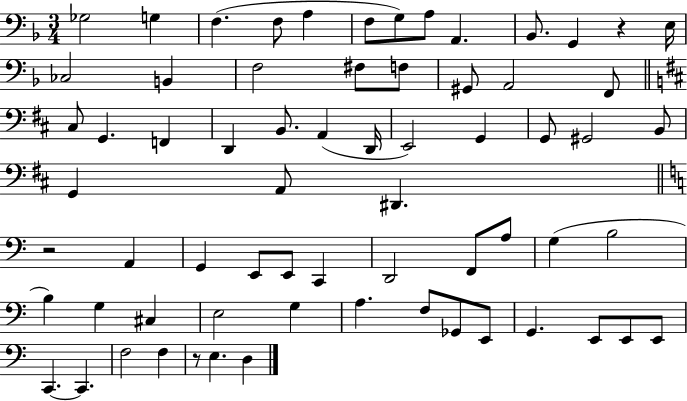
{
  \clef bass
  \numericTimeSignature
  \time 3/4
  \key f \major
  ges2 g4 | f4.( f8 a4 | f8 g8) a8 a,4. | bes,8. g,4 r4 e16 | \break ces2 b,4 | f2 fis8 f8 | gis,8 a,2 f,8 | \bar "||" \break \key d \major cis8 g,4. f,4 | d,4 b,8. a,4( d,16 | e,2) g,4 | g,8 gis,2 b,8 | \break g,4 a,8 dis,4. | \bar "||" \break \key a \minor r2 a,4 | g,4 e,8 e,8 c,4 | d,2 f,8 a8 | g4( b2 | \break b4) g4 cis4 | e2 g4 | a4. f8 ges,8 e,8 | g,4. e,8 e,8 e,8 | \break c,4.~ c,4. | f2 f4 | r8 e4. d4 | \bar "|."
}